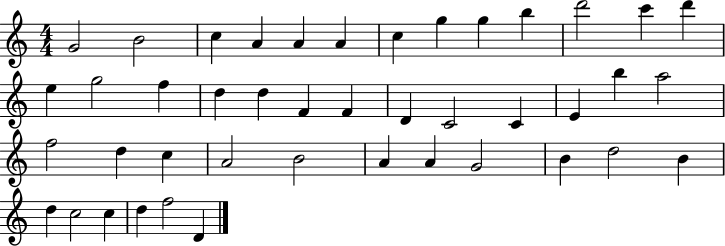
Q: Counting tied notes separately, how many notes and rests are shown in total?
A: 43